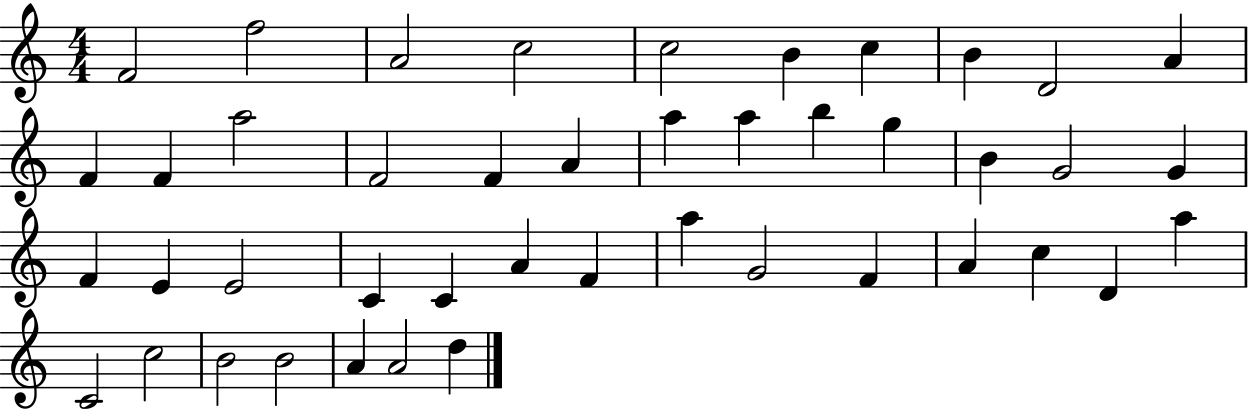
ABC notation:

X:1
T:
M:4/4
L:1/8
K:C
F4 f4 | A4 c4 | c4 B2 c2 | B2 D4 A2 |
F2 F2 a4 | F4 F2 A2 | a2 a2 b2 g2 | B2 G4 G2 |
F2 E2 E4 | C2 C2 A2 F2 | a2 G4 F2 | A2 c2 D2 a2 |
C4 c4 | B4 B4 | A2 A4 d2 |]